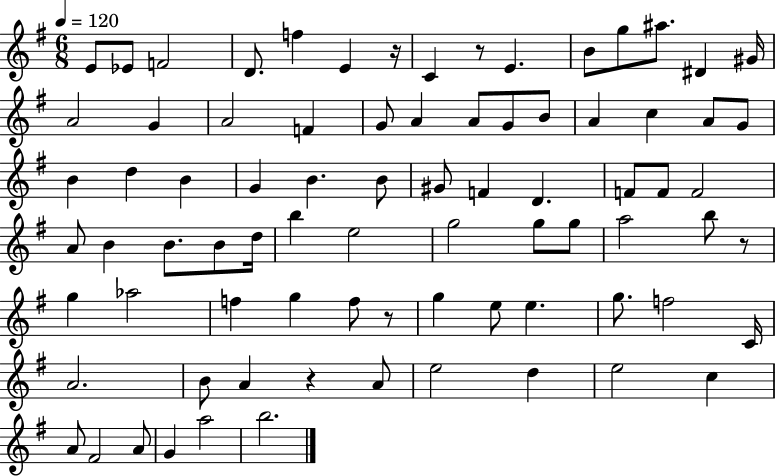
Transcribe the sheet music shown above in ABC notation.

X:1
T:
M:6/8
L:1/8
Q:1/4=120
K:G
E _E =F4 | D3/2 =f2 E2 z/2 | C2 z E3 | B g ^a3/2 ^D2 ^G/2 |
A4 G2 | A4 =F2 | G A2 A G B | A2 c2 A G |
B2 d2 B2 | G2 B3 B | ^G =F2 D3 | =F =F =F4 |
A B2 B3/2 B d/2 | b2 e4 | g4 g g | a4 b z |
g2 _a4 | =f2 g2 =f z | g2 e e3 | g3/2 =f4 C/2 |
A6 | B A2 z2 A | e4 d2 | e4 c2 |
A F4 A | G2 a4 | b6 |]